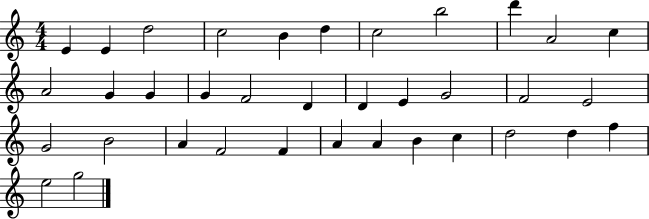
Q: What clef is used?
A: treble